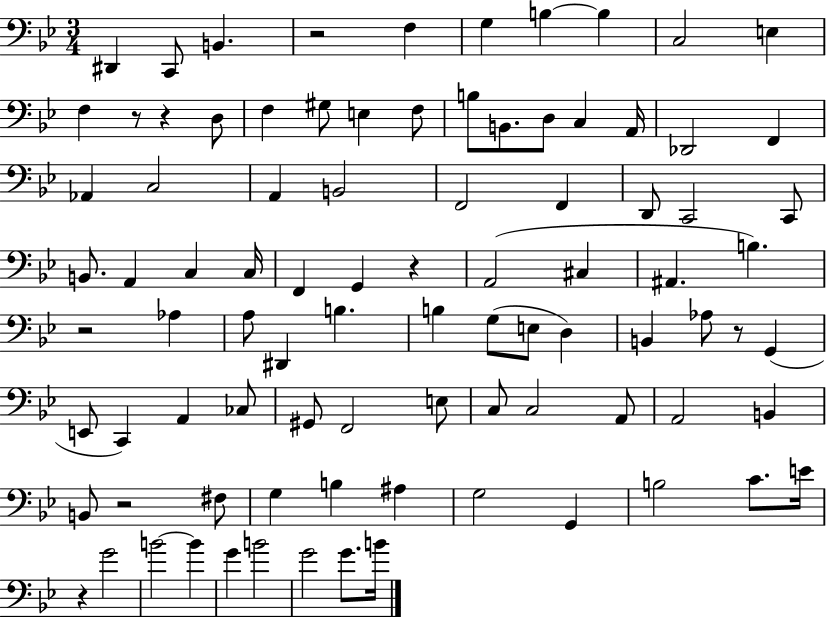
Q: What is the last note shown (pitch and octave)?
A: B4